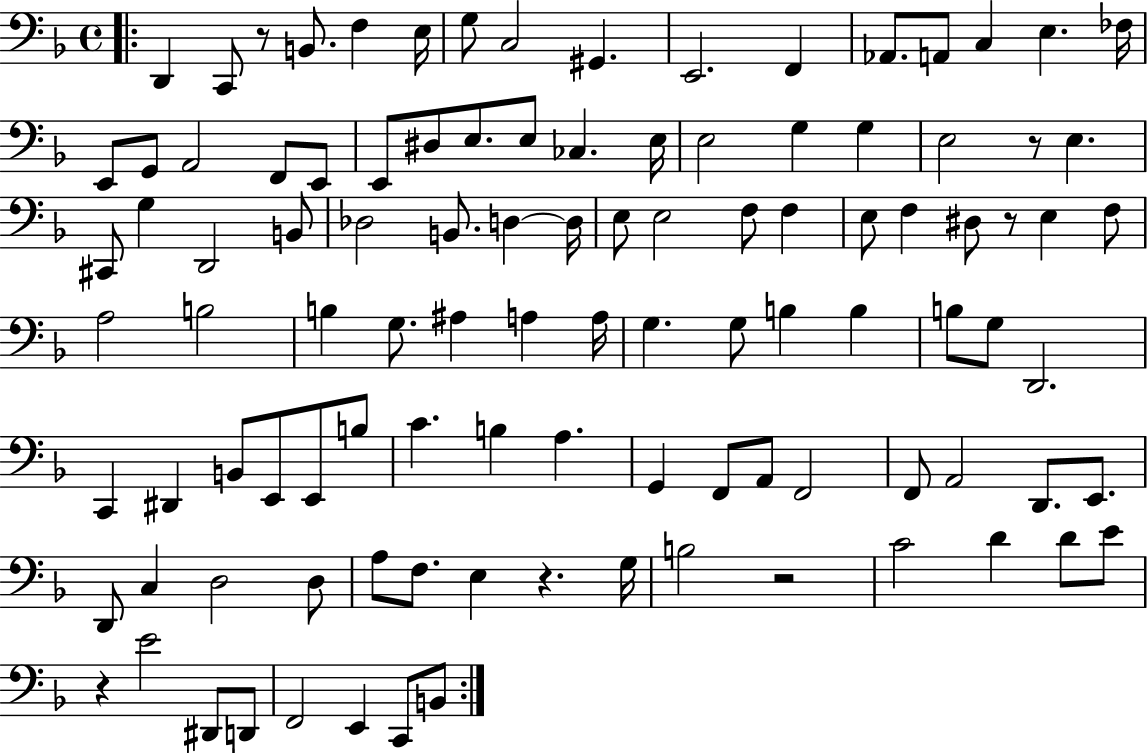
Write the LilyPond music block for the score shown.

{
  \clef bass
  \time 4/4
  \defaultTimeSignature
  \key f \major
  \repeat volta 2 { \bar ".|:" d,4 c,8 r8 b,8. f4 e16 | g8 c2 gis,4. | e,2. f,4 | aes,8. a,8 c4 e4. fes16 | \break e,8 g,8 a,2 f,8 e,8 | e,8 dis8 e8. e8 ces4. e16 | e2 g4 g4 | e2 r8 e4. | \break cis,8 g4 d,2 b,8 | des2 b,8. d4~ d16 | e8 e2 f8 f4 | e8 f4 dis8 r8 e4 f8 | \break a2 b2 | b4 g8. ais4 a4 a16 | g4. g8 b4 b4 | b8 g8 d,2. | \break c,4 dis,4 b,8 e,8 e,8 b8 | c'4. b4 a4. | g,4 f,8 a,8 f,2 | f,8 a,2 d,8. e,8. | \break d,8 c4 d2 d8 | a8 f8. e4 r4. g16 | b2 r2 | c'2 d'4 d'8 e'8 | \break r4 e'2 dis,8 d,8 | f,2 e,4 c,8 b,8 | }
}